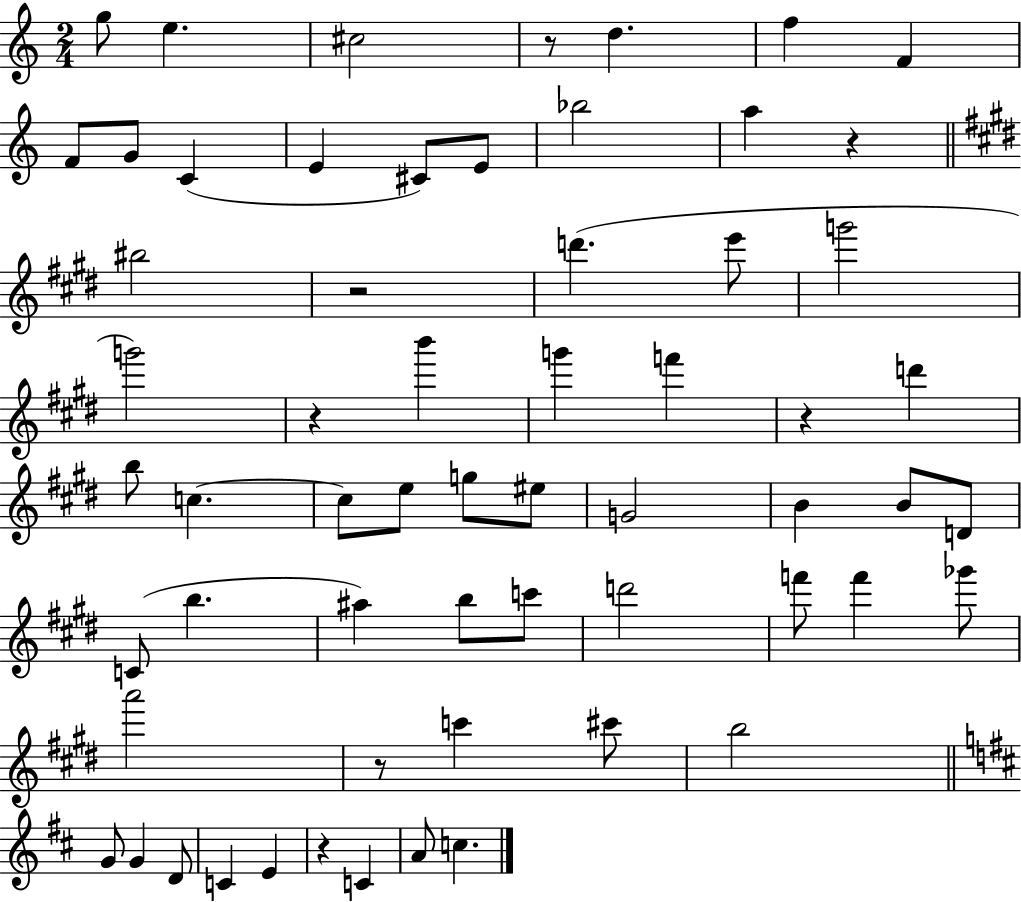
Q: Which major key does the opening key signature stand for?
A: C major